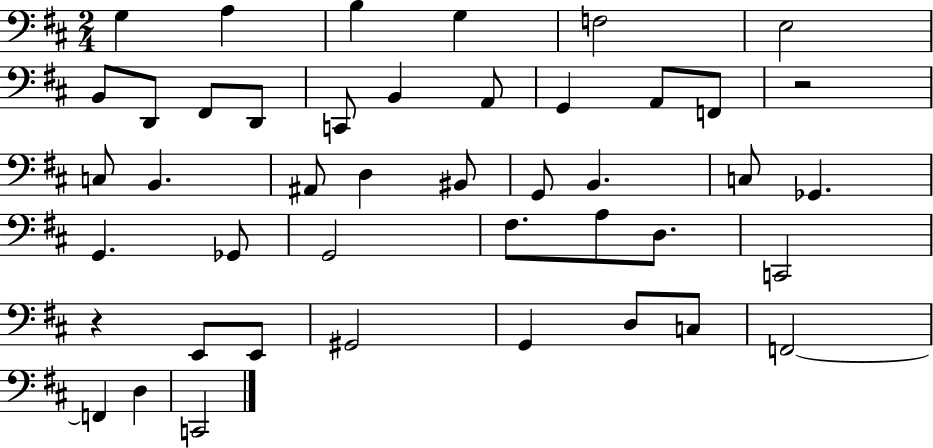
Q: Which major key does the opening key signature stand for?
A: D major